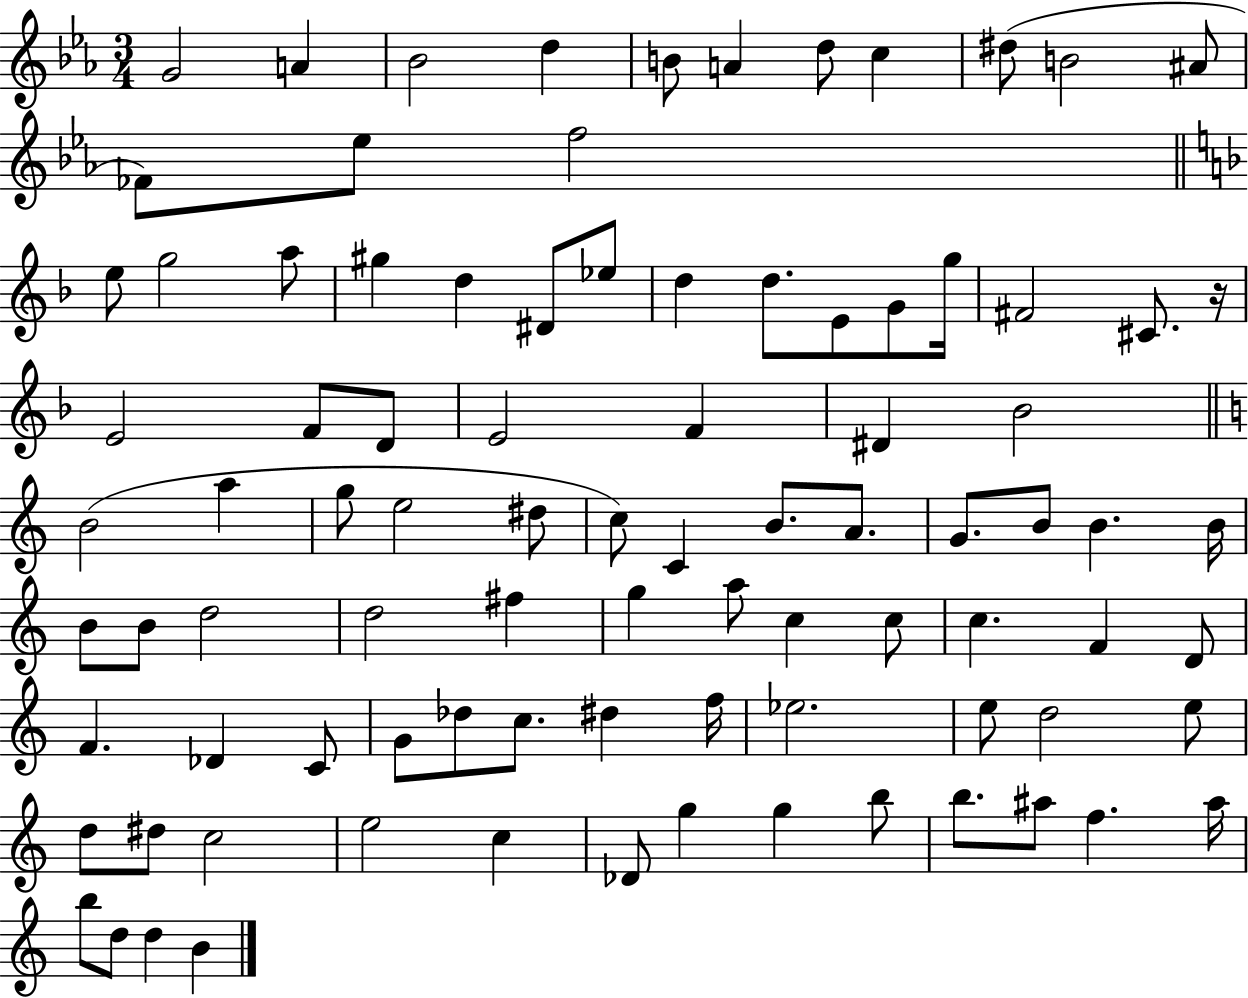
{
  \clef treble
  \numericTimeSignature
  \time 3/4
  \key ees \major
  g'2 a'4 | bes'2 d''4 | b'8 a'4 d''8 c''4 | dis''8( b'2 ais'8 | \break fes'8) ees''8 f''2 | \bar "||" \break \key d \minor e''8 g''2 a''8 | gis''4 d''4 dis'8 ees''8 | d''4 d''8. e'8 g'8 g''16 | fis'2 cis'8. r16 | \break e'2 f'8 d'8 | e'2 f'4 | dis'4 bes'2 | \bar "||" \break \key a \minor b'2( a''4 | g''8 e''2 dis''8 | c''8) c'4 b'8. a'8. | g'8. b'8 b'4. b'16 | \break b'8 b'8 d''2 | d''2 fis''4 | g''4 a''8 c''4 c''8 | c''4. f'4 d'8 | \break f'4. des'4 c'8 | g'8 des''8 c''8. dis''4 f''16 | ees''2. | e''8 d''2 e''8 | \break d''8 dis''8 c''2 | e''2 c''4 | des'8 g''4 g''4 b''8 | b''8. ais''8 f''4. ais''16 | \break b''8 d''8 d''4 b'4 | \bar "|."
}